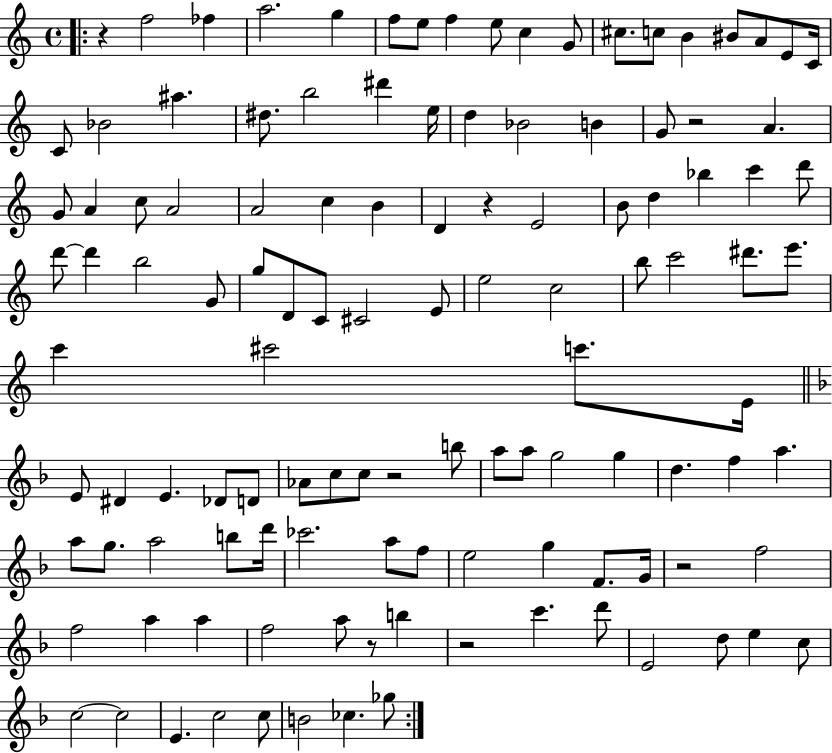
X:1
T:
M:C
L:1/8
K:C
|: z2 f4 _f2 | a6 g2 | f e f2 e c2 G | ^c3/2 =c B2 ^B A E =C/2 |
C _B4 ^a3 | ^d3/2 b4 ^d'2 e/2 | d2 _B4 =B2 | G z4 A3 |
G A2 c A4 | A4 c2 B2 | D2 z2 E4 | B d2 _b2 c'2 d' |
d'- d'2 b4 G | g D C ^C4 E | e4 c4 | b c'4 ^d'3/2 e'3/2 |
c'2 ^c'4 =c'3/2 E/2 ||
K:F
E ^D2 E3 _D =D | _A c c z4 =b | a a g4 g2 | d3 f2 a3 |
a g3/2 a4 =b d'/2 | _c'6 a f | e4 g2 F3/2 G/2 | z4 f4 |
f4 a2 a2 | f4 a z =b2 | z4 c'3 d' | E4 d e2 c |
c4- c4 | E3 c4 c | =B4 _c3 _g :|